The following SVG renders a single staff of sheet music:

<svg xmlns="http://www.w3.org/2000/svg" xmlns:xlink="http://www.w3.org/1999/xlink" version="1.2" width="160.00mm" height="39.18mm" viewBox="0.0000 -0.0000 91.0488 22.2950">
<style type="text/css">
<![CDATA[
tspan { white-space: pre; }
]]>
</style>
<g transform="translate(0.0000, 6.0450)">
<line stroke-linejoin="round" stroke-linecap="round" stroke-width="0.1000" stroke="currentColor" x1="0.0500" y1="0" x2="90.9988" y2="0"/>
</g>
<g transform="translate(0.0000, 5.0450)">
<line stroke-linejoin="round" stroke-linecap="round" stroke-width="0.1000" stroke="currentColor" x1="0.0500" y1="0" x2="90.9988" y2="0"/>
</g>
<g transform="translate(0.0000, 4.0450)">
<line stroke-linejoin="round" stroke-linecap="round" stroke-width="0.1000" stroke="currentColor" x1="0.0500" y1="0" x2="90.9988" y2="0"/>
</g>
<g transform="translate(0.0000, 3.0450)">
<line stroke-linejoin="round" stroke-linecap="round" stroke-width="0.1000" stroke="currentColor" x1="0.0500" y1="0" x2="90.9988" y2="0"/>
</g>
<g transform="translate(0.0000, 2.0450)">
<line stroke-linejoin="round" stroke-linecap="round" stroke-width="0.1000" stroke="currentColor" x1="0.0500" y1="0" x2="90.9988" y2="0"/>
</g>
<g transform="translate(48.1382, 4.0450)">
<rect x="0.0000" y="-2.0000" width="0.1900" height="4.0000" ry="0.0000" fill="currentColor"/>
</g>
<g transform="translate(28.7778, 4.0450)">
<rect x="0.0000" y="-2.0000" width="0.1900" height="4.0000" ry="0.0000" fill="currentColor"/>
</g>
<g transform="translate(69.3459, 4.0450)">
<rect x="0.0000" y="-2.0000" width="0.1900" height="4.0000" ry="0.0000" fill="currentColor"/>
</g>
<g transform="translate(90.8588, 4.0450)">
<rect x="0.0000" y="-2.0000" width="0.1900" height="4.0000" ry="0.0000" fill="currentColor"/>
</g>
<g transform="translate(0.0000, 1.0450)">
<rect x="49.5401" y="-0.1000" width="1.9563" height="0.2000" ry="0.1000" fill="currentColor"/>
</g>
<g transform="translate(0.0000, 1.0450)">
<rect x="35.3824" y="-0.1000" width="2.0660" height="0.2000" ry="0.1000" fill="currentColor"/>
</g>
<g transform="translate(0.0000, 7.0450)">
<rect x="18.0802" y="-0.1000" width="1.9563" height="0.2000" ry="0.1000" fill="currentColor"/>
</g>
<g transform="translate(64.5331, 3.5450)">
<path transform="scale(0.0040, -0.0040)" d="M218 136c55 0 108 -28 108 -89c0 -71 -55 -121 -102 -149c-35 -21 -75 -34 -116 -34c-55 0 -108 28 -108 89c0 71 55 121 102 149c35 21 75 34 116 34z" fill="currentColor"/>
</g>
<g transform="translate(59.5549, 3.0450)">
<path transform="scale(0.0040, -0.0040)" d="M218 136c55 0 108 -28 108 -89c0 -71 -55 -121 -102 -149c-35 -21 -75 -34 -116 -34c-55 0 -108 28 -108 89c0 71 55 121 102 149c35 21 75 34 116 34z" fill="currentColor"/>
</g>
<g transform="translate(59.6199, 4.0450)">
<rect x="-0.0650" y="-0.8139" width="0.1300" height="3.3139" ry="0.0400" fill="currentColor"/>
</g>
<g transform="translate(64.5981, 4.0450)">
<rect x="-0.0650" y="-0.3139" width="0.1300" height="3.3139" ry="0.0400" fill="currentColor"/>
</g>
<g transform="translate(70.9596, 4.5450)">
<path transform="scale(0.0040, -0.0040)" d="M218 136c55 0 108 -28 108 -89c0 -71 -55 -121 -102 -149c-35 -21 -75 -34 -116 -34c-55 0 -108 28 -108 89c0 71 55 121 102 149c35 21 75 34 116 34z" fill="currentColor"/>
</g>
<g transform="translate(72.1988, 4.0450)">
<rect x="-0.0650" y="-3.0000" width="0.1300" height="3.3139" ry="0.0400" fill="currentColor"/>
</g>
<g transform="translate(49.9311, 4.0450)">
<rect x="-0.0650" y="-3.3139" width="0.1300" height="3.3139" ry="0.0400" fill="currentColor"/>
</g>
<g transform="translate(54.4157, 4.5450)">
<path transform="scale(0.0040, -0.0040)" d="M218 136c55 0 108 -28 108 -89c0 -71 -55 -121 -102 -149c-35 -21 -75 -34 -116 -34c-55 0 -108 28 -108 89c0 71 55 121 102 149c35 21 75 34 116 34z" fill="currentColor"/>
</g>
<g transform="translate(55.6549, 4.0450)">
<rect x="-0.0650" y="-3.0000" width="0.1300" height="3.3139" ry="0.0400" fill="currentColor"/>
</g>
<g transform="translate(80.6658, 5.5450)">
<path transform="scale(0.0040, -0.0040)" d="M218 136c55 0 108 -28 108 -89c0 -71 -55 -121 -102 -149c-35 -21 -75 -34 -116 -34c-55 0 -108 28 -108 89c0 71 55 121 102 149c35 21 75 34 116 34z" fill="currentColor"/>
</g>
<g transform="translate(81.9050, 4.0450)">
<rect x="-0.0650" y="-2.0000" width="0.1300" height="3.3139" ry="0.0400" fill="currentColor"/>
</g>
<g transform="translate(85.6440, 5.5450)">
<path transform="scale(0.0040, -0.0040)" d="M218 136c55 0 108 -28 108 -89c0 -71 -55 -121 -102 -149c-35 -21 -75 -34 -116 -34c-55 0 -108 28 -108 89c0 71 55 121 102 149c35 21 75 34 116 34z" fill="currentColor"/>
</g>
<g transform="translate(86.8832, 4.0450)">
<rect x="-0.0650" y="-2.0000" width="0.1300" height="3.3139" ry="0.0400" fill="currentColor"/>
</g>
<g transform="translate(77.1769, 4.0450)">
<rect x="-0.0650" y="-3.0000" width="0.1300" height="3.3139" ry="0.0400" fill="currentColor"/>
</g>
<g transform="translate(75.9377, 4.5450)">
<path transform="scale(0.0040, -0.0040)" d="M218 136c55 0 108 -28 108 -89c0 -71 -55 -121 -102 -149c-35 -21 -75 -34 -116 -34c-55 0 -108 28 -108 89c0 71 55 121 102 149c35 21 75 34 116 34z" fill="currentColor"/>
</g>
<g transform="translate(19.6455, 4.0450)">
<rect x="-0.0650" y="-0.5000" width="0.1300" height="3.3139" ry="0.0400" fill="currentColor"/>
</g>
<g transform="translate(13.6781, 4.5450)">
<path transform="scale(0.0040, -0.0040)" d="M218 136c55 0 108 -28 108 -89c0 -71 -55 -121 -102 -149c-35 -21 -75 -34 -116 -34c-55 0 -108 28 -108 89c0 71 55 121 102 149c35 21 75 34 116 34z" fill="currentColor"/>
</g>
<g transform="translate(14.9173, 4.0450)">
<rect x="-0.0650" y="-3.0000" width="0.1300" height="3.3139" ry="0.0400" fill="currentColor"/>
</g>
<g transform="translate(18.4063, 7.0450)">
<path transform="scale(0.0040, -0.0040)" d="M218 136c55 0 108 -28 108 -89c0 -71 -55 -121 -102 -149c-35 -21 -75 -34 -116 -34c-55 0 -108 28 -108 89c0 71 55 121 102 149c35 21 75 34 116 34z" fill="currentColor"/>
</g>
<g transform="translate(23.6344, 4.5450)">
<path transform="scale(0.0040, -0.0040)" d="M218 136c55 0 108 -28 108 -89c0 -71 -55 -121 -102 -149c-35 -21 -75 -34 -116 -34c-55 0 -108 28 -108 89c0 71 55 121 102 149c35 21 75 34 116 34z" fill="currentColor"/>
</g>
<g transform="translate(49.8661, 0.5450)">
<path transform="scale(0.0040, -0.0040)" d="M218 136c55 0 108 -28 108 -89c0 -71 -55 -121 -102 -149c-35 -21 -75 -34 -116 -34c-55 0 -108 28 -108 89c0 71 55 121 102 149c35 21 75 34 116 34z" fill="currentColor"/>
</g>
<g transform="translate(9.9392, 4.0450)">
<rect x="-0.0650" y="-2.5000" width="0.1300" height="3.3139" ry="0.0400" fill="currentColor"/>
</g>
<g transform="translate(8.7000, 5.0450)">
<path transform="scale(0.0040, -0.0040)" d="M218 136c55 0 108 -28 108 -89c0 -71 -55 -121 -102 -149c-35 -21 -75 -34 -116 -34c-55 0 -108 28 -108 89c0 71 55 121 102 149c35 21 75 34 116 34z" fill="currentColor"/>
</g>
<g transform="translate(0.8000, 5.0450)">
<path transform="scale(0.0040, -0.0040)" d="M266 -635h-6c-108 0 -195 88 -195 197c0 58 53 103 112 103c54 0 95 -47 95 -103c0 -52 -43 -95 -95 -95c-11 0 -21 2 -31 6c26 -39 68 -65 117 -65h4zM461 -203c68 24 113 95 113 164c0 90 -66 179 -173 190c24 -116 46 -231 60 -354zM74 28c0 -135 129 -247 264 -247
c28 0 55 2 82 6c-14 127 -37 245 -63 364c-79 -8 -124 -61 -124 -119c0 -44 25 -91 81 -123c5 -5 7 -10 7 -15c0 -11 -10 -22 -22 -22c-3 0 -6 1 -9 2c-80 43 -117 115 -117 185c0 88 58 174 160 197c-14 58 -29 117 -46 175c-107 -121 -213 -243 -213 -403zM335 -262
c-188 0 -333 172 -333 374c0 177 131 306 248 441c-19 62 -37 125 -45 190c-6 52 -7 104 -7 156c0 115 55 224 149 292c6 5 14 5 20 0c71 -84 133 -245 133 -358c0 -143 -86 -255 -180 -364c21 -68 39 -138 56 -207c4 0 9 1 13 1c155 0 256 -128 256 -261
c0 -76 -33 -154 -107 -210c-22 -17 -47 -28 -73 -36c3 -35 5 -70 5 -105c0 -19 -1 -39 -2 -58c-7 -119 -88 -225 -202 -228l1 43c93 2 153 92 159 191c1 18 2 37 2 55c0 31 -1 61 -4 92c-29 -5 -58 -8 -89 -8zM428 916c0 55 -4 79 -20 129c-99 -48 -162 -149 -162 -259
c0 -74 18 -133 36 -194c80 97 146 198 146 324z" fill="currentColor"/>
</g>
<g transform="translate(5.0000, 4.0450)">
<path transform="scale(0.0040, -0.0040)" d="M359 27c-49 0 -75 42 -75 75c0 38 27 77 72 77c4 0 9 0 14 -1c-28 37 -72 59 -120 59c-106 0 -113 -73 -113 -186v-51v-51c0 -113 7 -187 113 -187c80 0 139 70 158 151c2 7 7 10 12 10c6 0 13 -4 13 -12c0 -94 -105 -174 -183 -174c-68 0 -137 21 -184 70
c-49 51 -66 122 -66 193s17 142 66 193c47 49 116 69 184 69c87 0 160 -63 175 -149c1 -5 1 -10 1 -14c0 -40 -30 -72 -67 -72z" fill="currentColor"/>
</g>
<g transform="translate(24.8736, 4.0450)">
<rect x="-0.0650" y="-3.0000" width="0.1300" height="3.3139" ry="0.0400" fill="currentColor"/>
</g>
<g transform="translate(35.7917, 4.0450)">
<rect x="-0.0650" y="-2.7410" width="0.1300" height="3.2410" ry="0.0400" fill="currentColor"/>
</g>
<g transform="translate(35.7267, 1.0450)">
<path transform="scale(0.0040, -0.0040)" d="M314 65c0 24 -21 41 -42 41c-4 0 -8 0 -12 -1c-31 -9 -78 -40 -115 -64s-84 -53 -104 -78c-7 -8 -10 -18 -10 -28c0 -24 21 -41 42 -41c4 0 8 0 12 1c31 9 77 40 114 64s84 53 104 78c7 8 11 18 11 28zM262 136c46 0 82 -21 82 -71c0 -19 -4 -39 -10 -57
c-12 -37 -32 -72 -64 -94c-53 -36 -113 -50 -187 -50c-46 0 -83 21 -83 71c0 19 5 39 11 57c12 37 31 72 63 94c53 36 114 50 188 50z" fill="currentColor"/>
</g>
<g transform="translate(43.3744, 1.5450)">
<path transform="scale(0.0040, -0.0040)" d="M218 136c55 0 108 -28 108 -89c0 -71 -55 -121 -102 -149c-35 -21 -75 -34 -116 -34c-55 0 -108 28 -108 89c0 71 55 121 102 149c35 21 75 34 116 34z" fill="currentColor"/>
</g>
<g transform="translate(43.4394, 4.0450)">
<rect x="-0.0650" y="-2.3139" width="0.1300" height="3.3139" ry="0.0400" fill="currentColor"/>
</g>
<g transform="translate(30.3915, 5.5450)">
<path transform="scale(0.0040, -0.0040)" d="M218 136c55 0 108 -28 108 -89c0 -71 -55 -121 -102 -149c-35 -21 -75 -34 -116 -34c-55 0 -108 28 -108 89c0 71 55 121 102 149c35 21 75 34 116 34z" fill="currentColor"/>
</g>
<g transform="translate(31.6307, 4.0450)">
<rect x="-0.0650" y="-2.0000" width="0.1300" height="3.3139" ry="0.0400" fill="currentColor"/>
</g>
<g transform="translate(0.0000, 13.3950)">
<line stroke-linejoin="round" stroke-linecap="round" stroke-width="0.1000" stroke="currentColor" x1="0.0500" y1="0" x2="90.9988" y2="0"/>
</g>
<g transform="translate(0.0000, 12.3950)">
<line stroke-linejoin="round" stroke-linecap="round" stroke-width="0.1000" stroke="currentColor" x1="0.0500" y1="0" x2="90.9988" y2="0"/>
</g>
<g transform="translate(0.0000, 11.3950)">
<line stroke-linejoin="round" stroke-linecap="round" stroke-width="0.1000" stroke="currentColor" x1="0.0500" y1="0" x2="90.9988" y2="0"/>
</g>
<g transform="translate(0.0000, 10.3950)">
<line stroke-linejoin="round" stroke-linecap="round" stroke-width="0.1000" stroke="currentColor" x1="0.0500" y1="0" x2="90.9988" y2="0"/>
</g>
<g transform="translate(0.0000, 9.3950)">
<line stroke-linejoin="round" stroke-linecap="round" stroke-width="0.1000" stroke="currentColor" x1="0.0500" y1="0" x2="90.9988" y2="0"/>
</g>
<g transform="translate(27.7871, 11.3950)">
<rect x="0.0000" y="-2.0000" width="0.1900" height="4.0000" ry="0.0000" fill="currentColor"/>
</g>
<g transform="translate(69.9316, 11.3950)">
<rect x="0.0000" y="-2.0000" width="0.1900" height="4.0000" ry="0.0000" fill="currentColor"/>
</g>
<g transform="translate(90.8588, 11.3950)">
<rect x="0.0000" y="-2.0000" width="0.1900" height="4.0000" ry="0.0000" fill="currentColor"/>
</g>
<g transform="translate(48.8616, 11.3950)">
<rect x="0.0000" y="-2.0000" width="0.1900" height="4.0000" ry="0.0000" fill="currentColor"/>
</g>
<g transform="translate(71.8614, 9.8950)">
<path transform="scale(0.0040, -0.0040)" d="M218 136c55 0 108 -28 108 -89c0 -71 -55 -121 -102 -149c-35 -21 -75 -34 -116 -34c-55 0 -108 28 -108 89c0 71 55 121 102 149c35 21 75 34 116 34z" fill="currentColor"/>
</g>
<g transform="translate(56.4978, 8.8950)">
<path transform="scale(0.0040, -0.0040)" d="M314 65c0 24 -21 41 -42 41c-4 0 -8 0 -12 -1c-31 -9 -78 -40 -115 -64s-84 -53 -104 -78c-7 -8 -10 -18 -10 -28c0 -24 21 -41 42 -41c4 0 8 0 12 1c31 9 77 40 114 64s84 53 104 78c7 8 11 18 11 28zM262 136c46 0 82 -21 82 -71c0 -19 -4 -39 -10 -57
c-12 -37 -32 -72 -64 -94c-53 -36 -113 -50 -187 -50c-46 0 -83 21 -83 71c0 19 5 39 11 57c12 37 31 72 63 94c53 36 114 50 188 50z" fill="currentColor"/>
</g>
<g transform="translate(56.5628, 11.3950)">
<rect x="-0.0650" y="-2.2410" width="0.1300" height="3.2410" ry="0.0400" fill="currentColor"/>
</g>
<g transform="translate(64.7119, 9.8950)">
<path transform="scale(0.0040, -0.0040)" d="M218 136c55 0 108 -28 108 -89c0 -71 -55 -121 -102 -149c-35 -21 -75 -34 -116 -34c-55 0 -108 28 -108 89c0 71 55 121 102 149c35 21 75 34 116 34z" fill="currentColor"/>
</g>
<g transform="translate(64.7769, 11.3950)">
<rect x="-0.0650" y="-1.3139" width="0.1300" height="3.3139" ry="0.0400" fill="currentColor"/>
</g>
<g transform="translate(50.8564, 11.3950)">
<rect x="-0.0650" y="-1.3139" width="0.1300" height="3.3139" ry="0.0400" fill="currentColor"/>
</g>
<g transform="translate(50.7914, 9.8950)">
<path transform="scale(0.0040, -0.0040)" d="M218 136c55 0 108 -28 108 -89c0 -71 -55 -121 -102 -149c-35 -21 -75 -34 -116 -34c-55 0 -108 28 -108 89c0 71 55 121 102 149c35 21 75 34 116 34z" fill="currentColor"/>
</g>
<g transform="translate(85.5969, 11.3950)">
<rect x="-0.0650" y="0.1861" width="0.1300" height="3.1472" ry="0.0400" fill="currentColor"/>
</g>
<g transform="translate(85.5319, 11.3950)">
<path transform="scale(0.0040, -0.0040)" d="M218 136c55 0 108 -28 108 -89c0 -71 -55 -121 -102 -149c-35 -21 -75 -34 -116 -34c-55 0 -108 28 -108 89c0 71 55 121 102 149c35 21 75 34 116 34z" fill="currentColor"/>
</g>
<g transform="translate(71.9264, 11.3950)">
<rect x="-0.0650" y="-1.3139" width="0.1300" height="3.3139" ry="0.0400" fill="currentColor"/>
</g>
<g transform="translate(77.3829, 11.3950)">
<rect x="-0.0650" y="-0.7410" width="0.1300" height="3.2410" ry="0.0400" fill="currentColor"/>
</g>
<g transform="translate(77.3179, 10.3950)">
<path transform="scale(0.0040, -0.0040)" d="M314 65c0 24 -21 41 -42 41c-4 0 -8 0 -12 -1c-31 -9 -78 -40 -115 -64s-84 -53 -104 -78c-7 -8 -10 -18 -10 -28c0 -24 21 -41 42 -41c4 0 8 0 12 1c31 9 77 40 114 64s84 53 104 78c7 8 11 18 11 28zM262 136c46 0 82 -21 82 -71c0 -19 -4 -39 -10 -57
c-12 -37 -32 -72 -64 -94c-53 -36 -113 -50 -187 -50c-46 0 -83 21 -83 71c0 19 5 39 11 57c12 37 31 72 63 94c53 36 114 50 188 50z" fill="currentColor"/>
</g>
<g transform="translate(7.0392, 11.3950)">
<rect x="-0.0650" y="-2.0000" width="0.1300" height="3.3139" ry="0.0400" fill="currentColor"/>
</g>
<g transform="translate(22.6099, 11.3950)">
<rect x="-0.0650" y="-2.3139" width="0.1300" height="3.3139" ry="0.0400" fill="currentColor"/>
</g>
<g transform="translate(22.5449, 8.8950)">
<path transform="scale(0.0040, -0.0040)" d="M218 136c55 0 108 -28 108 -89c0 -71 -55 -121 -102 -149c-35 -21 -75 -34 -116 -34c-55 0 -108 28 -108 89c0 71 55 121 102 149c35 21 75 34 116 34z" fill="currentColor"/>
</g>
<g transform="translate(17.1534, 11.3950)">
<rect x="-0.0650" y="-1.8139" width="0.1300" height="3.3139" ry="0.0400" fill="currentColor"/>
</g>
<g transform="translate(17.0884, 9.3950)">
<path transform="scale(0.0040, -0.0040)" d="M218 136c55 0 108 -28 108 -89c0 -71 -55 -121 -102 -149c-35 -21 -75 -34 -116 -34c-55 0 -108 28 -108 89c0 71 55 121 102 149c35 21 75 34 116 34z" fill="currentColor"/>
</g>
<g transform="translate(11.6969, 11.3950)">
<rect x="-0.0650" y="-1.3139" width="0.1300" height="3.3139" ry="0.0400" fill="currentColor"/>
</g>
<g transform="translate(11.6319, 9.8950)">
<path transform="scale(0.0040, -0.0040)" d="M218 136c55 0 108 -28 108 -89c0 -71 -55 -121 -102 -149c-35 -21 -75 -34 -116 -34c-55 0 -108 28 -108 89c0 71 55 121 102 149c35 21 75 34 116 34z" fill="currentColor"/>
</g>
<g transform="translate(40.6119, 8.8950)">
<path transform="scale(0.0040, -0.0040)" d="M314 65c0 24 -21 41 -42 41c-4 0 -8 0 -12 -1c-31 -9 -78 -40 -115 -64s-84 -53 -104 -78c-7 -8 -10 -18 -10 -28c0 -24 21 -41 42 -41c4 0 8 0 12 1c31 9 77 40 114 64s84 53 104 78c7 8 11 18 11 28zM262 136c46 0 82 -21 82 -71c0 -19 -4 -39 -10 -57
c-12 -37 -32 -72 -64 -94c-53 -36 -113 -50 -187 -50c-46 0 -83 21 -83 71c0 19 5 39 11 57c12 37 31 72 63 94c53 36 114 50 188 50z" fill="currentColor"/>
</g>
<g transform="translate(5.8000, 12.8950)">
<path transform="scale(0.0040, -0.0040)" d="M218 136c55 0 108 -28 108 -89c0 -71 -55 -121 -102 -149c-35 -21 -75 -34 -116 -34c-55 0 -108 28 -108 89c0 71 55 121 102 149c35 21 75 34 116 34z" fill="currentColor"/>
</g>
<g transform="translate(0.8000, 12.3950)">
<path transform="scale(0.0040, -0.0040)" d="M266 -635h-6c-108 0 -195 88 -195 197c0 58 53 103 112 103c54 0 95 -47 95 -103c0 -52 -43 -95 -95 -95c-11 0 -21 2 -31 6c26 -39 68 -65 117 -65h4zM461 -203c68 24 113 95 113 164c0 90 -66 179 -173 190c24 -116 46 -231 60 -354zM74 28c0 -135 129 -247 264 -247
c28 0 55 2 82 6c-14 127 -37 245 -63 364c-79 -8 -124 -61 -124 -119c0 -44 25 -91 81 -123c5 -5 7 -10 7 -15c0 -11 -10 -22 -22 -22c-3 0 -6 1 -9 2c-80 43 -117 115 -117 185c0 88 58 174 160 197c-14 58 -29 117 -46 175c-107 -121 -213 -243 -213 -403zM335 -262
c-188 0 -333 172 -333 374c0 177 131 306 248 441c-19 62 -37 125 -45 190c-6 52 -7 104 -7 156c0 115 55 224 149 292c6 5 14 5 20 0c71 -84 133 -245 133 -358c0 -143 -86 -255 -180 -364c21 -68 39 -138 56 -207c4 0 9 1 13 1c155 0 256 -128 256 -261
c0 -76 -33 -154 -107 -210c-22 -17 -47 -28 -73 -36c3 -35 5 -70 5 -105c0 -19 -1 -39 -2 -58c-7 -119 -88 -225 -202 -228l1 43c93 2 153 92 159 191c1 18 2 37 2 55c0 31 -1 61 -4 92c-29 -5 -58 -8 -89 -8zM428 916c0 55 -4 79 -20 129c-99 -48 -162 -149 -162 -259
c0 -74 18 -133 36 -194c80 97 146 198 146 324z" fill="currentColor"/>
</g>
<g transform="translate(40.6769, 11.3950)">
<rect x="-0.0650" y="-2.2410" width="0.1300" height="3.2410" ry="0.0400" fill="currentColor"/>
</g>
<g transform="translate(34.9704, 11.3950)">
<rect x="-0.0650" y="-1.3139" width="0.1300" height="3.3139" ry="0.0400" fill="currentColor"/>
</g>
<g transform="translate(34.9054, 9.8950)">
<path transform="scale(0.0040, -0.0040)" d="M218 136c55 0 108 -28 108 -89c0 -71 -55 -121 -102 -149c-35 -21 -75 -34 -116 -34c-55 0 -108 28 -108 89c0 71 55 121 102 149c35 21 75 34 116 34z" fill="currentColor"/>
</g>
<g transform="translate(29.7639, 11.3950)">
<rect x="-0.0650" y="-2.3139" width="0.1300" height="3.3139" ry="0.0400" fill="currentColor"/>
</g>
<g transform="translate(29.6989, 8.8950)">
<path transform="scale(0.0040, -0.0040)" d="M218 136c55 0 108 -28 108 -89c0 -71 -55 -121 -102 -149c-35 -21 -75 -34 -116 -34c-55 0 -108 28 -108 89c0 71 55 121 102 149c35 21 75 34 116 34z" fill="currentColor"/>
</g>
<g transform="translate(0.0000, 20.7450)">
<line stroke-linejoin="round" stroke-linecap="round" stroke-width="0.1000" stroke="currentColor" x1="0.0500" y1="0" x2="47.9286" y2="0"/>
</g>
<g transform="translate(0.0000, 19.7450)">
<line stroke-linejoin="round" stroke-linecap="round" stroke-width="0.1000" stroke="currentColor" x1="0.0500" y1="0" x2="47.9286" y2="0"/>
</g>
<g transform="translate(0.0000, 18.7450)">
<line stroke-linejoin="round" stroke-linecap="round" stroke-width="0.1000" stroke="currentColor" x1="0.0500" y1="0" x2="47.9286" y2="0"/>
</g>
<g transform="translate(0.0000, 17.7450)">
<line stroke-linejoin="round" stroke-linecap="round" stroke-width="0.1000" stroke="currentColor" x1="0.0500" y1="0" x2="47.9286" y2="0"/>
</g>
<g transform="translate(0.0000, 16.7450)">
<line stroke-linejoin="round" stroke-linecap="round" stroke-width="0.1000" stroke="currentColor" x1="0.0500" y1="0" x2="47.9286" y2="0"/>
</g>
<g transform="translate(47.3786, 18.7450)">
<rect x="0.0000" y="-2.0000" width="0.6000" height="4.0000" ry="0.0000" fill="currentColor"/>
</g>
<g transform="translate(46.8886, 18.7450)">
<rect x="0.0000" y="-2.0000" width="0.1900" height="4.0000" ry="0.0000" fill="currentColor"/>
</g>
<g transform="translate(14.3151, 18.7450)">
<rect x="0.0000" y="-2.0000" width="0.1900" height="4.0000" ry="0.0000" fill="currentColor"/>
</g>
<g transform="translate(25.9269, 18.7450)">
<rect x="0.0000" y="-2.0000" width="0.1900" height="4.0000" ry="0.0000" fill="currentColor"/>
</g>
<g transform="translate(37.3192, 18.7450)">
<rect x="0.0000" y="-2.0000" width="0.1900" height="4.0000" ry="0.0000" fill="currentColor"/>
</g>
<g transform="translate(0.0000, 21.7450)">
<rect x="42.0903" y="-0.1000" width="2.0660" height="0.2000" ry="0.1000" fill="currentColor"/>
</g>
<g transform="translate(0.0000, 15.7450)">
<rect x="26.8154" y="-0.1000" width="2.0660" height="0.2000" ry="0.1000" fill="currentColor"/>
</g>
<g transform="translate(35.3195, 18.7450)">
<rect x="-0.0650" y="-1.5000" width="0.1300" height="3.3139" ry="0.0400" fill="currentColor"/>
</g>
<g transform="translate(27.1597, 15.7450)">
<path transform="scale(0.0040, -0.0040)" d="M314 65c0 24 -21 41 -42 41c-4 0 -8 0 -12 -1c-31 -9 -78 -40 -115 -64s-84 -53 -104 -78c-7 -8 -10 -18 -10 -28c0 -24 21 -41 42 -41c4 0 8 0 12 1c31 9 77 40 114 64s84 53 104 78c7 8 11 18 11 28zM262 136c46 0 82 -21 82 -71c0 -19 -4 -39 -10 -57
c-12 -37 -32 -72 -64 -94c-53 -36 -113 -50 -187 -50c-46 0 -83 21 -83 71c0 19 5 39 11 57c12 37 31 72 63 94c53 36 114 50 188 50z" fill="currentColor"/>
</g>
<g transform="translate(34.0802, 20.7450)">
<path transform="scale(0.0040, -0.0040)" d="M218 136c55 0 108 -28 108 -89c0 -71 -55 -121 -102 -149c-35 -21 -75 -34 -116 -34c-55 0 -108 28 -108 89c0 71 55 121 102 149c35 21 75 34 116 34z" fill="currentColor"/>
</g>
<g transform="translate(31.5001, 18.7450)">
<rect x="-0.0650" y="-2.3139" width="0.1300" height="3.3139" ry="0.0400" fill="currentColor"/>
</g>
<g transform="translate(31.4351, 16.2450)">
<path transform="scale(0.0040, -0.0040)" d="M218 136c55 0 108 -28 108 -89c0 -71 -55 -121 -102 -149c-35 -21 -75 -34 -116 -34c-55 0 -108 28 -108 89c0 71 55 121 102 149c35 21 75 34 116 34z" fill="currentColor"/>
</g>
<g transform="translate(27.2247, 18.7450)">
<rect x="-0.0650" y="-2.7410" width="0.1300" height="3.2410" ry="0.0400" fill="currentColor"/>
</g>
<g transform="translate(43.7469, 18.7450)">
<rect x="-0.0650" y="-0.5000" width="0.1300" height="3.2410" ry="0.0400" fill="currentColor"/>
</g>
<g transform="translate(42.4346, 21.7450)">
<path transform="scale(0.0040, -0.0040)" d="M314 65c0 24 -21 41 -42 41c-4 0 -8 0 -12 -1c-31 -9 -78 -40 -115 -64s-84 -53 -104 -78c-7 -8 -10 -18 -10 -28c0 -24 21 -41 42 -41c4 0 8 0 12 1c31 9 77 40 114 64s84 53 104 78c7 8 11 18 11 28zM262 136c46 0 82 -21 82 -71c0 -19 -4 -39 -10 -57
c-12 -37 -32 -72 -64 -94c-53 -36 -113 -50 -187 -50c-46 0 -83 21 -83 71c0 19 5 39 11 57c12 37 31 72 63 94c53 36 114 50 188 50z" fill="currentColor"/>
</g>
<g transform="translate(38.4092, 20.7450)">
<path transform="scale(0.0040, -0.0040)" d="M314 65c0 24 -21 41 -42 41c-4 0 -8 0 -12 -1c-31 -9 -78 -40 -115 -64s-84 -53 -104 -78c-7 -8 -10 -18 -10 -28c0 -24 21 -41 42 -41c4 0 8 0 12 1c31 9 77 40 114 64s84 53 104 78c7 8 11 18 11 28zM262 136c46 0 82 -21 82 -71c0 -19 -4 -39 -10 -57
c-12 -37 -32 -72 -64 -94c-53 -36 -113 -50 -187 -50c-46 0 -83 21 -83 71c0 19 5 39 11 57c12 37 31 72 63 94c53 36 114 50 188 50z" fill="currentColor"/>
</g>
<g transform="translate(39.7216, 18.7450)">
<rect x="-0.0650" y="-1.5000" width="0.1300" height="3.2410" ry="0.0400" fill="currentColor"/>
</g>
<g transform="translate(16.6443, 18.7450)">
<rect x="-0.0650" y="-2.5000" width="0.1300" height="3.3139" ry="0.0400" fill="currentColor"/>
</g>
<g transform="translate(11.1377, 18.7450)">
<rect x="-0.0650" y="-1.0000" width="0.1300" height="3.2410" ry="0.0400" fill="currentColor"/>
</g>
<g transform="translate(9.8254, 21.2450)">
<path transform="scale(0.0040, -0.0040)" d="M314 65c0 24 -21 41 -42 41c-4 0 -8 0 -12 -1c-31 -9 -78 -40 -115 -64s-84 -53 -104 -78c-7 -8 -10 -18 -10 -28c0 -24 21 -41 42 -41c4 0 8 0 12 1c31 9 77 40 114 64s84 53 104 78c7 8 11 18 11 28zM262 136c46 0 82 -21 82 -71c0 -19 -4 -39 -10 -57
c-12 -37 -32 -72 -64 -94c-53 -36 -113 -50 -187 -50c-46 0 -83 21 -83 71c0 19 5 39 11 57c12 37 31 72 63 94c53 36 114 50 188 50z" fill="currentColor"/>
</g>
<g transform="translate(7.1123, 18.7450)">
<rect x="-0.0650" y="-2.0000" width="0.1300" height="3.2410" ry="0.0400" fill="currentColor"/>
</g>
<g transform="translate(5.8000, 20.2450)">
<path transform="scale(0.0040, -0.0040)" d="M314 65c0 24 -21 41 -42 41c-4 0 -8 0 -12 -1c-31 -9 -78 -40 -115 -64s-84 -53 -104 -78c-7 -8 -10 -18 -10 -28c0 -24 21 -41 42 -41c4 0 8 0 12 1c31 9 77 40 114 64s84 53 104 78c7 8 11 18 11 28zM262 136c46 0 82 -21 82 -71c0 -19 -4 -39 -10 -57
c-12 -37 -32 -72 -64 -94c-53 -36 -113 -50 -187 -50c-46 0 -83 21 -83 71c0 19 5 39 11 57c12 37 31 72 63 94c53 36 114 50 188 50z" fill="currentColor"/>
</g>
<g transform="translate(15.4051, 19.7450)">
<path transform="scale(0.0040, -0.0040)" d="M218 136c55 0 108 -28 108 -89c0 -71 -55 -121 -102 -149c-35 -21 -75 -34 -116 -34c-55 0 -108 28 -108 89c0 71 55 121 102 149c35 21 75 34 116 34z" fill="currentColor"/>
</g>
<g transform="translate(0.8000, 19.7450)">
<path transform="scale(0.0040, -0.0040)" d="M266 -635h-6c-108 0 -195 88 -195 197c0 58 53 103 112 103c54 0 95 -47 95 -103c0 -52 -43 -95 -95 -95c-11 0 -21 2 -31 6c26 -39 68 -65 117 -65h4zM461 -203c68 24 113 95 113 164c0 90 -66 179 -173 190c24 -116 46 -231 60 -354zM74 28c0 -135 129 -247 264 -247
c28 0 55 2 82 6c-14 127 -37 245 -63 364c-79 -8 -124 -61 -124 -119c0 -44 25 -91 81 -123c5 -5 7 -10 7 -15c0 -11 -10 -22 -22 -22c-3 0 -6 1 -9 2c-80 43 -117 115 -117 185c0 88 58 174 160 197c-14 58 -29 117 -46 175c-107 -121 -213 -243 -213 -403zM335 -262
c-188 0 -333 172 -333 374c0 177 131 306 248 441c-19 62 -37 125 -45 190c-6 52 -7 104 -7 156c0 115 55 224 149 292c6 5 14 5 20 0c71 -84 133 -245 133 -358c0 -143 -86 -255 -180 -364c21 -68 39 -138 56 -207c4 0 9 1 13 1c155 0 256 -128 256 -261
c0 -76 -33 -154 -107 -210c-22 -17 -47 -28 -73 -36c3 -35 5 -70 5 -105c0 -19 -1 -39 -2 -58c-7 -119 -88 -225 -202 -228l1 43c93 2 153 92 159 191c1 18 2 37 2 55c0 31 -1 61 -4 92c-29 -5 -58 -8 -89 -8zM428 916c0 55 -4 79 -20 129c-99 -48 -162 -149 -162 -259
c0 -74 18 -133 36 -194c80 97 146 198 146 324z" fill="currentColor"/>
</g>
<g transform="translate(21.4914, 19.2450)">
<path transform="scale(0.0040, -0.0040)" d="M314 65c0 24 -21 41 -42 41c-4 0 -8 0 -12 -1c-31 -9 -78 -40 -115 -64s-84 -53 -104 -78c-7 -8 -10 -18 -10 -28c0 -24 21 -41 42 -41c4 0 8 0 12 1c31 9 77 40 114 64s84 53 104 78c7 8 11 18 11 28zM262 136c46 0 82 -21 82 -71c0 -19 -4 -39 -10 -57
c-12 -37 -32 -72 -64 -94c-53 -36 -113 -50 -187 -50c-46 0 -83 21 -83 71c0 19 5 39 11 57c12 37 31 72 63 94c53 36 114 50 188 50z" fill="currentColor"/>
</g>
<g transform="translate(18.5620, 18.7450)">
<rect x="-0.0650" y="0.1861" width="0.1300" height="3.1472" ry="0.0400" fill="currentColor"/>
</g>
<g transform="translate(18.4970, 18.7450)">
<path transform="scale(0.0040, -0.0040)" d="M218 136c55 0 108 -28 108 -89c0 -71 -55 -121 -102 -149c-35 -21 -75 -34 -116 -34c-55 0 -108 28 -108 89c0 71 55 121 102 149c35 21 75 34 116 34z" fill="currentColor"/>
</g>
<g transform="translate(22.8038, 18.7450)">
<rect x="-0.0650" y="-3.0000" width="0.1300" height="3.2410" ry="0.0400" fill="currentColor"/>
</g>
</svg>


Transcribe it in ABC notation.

X:1
T:
M:C
L:1/8
K:C
G2 A2 C2 A2 | F2 a4 g2 | b2 A2 d2 c2 | A2 A2 F2 F2 |
F2 e2 f2 g2 | g2 e2 g4 | e2 g4 e2 | e2 d4 B2 |
F4 D4 | G2 B2 A4 | a4 g2 E2 | E4 C4 |]